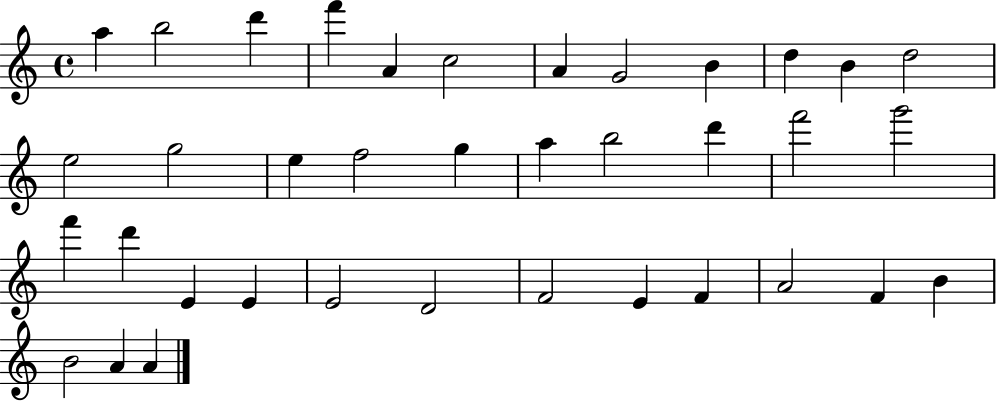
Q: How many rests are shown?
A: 0